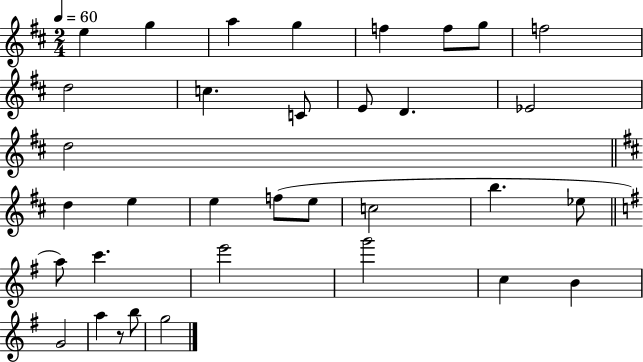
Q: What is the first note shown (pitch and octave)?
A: E5